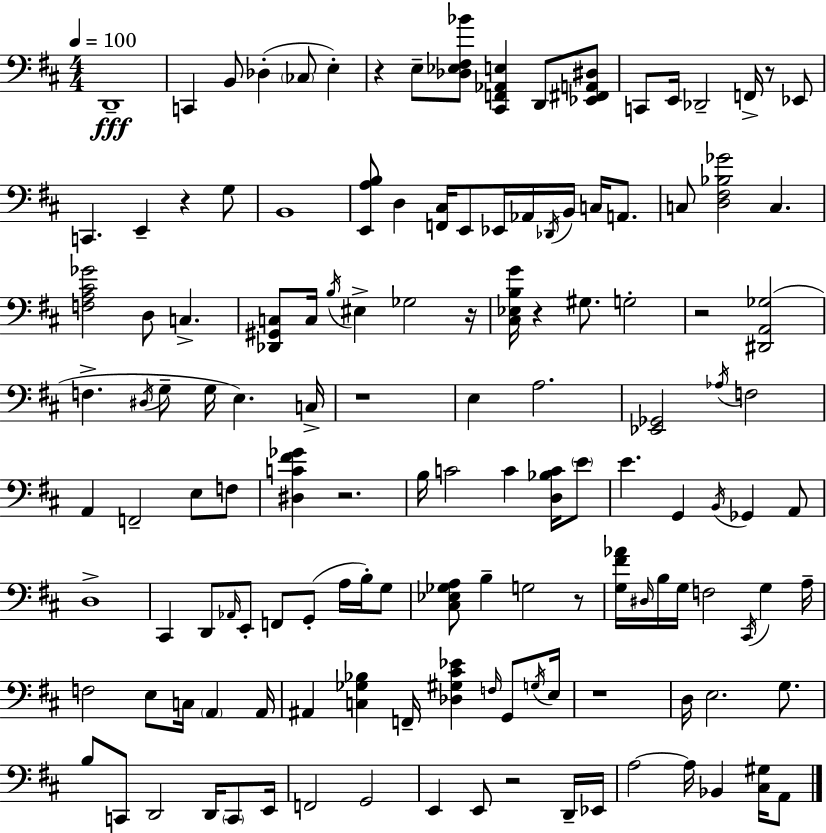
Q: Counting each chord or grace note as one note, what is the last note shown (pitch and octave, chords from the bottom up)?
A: A2